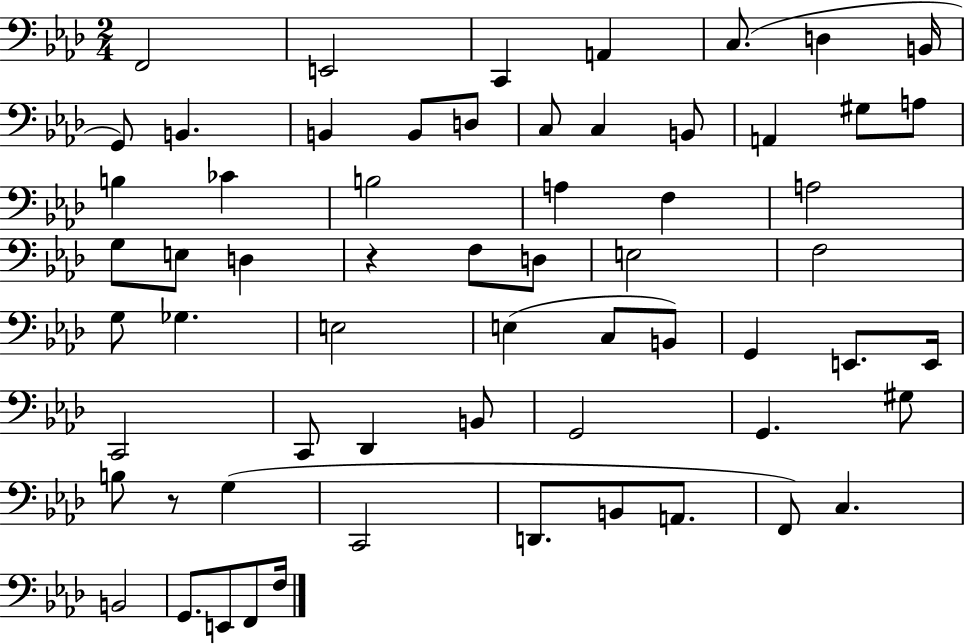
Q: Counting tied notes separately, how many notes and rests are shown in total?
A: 62